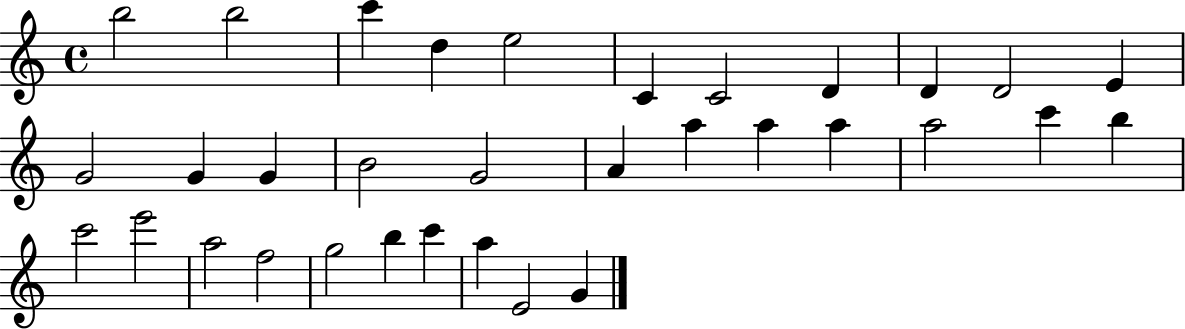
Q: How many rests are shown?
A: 0